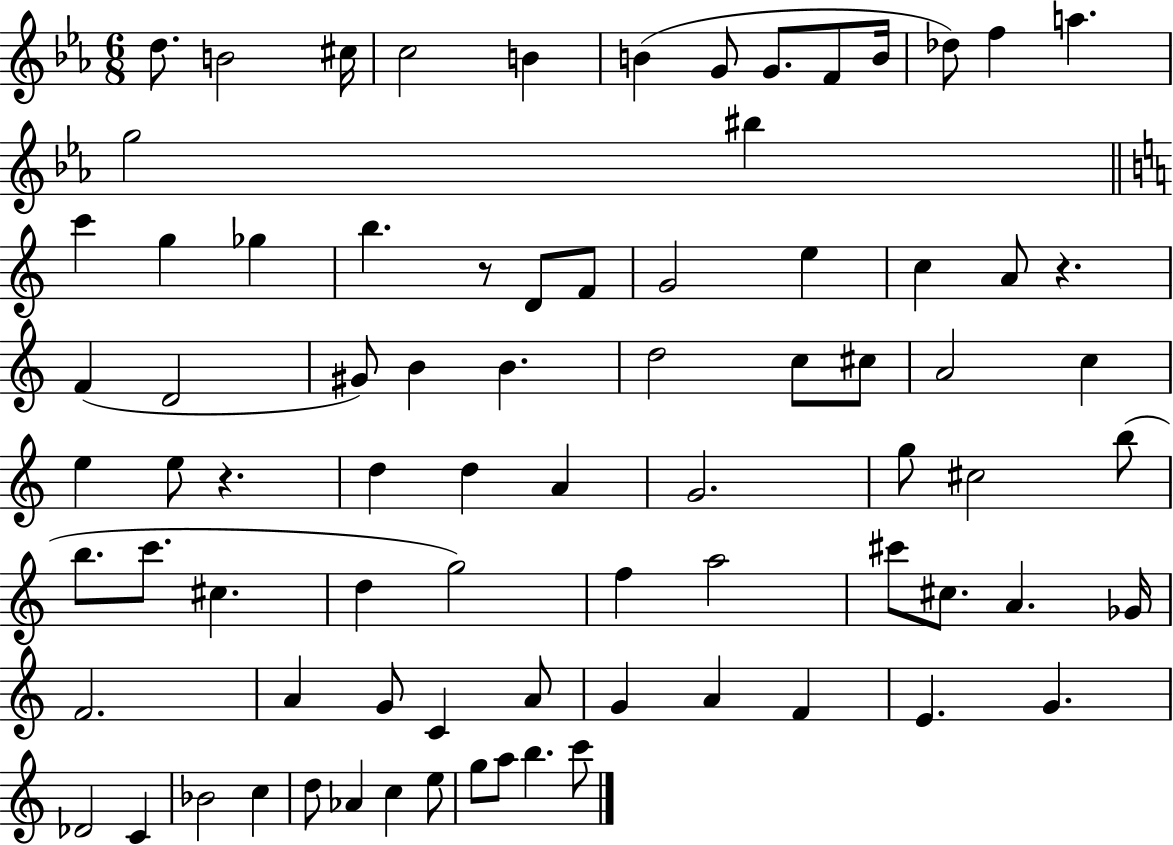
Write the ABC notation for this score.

X:1
T:
M:6/8
L:1/8
K:Eb
d3/2 =B4 ^c/2 | c4 =B2 | (=B2 G G3/2 F =B/2 | _d) f2 =a3 |
g4 ^b2 ||
K:C
c'2 g2 _g2 | b3 z D F | G4 e2 | c2 A z3 |
(F2 D4 | ^G) B2 B3 | d4 c ^c | A4 c2 |
e2 e z3 | d2 d2 A2 | G6 | g ^c4 (b |
b3/2 c'3/2 ^c3 | d2 g4) | f2 a4 | ^c' ^c3/2 A3 _G/2 |
F6 | A2 G C2 A | G2 A2 F2 | E3 G3 |
_D4 C2 | _B4 c2 | d _A2 c2 e | g a b3 c' |]